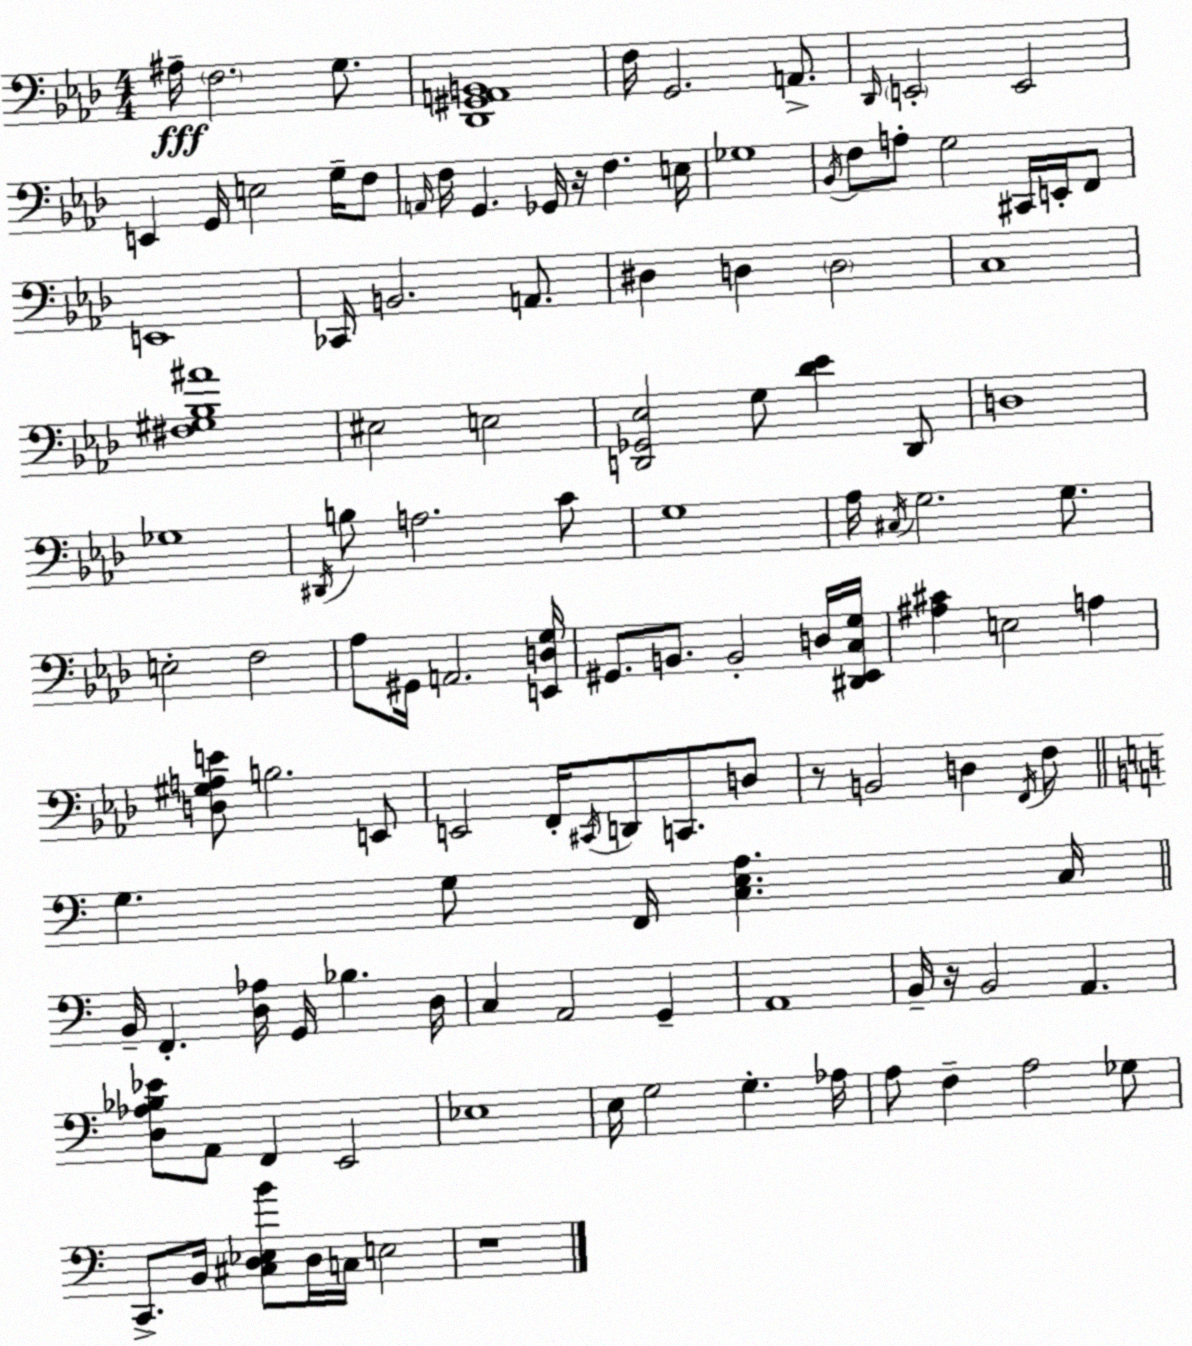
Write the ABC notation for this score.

X:1
T:
M:4/4
L:1/8
K:Fm clef=bass
!fff!!tenuto!^A,/2 F,6 G,3/2 | [D,,^G,,=A,,=B,,]8 | F,/2 G,,6 !accent!=A,,3/2 | {D,,/2} .=E,,4 =E,,4 |
=E,,2 G,,/2 =E,4 !tenuto!G,/2 F, | {=A,,/2} F,/2 G,,3 _G,,/2 z/2 F,3 =E,/2 | _G,8 | {/B,,/2} F, .=A, G,4 ^C,,/2 .=E,,/2 F,, |
=E,,8 | _C,,/2 =B,,6 =A,,3/2 | ^D,2 =D,2 =D,4 | C,8 |
[^F,^G,B,^A]8 | ^E,4 =E,4 | [=D,,_G,,E,]4 =G, [_DE]2 =D,, | =D,8 |
_G,8 | {/^D,,/2} =B, =A,6 C | G,8 | A,/2 {/^C,/2} G,6 G,3/2 |
.=E,4 F,4 | A, ^G,,/2 =A,,6 [=E,,=D,=G,]/2 | ^G,,3/2 =B,,3/2 .=B,,4 =D,/2 [^D,,E,,C,=G,]/2 | [^A,^C]2 =E,4 =A,2 |
[=D,^G,=A,=E] =B,6 =E,, | =E,,4 .F,,/2 {/^C,,/2} =D,, =C,,3/2 =D, | z =B,,4 =D,2 {/F,,/2} F, ||
K:C clef=bass
G,3 G, F,,/2 [C,E,A,]3 C,/2 ||
K:Am clef=bass
!tenuto!B,,/2 .F,,3 [D,_A,]/2 G,,/2 _B,3 D,/2 | C,2 A,,4 !tenuto!G,,2 | A,,8 | !tenuto!B,,/2 z/2 B,,4 A,,3 |
[D,_A,_B,_E] =A,, F,,2 =E,,4 | _E,8 | E,/2 G,4 .G,3 _A,/2 | A, !tenuto!F,2 A,4 _G, |
!accent!C,,3/2 B,,/2 [^C,D,_E,B] D,/2 =C,/2 =E,4 | z8 |]